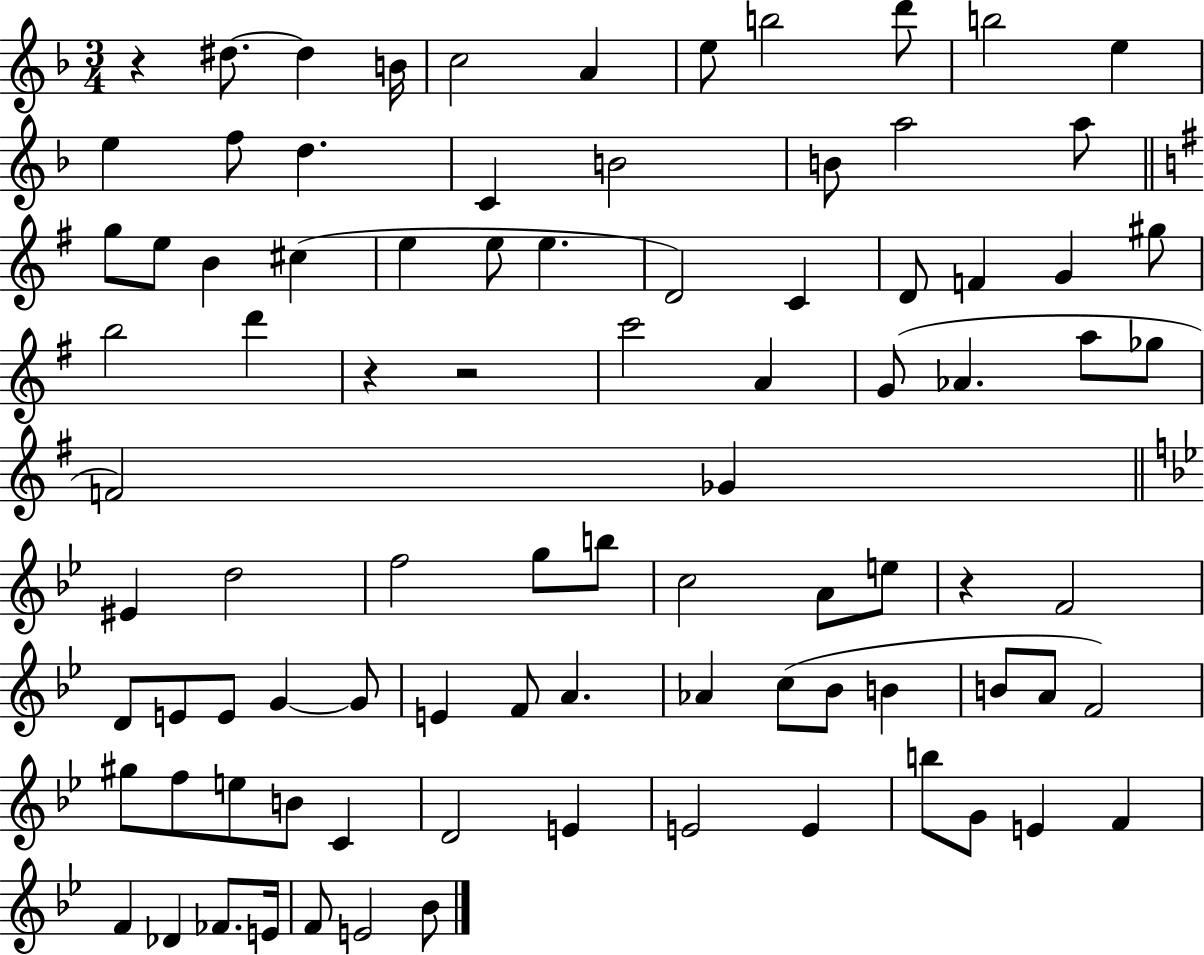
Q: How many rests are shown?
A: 4